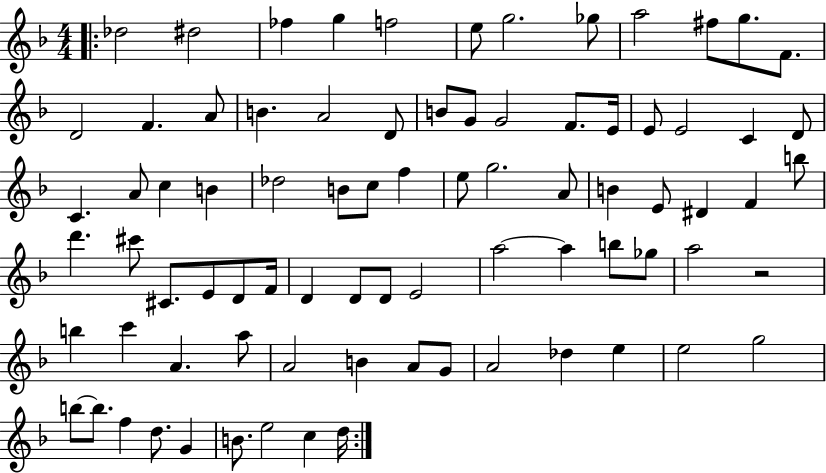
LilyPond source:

{
  \clef treble
  \numericTimeSignature
  \time 4/4
  \key f \major
  \repeat volta 2 { \bar ".|:" des''2 dis''2 | fes''4 g''4 f''2 | e''8 g''2. ges''8 | a''2 fis''8 g''8. f'8. | \break d'2 f'4. a'8 | b'4. a'2 d'8 | b'8 g'8 g'2 f'8. e'16 | e'8 e'2 c'4 d'8 | \break c'4. a'8 c''4 b'4 | des''2 b'8 c''8 f''4 | e''8 g''2. a'8 | b'4 e'8 dis'4 f'4 b''8 | \break d'''4. cis'''8 cis'8. e'8 d'8 f'16 | d'4 d'8 d'8 e'2 | a''2~ a''4 b''8 ges''8 | a''2 r2 | \break b''4 c'''4 a'4. a''8 | a'2 b'4 a'8 g'8 | a'2 des''4 e''4 | e''2 g''2 | \break b''8~ b''8. f''4 d''8. g'4 | b'8. e''2 c''4 d''16 | }
}